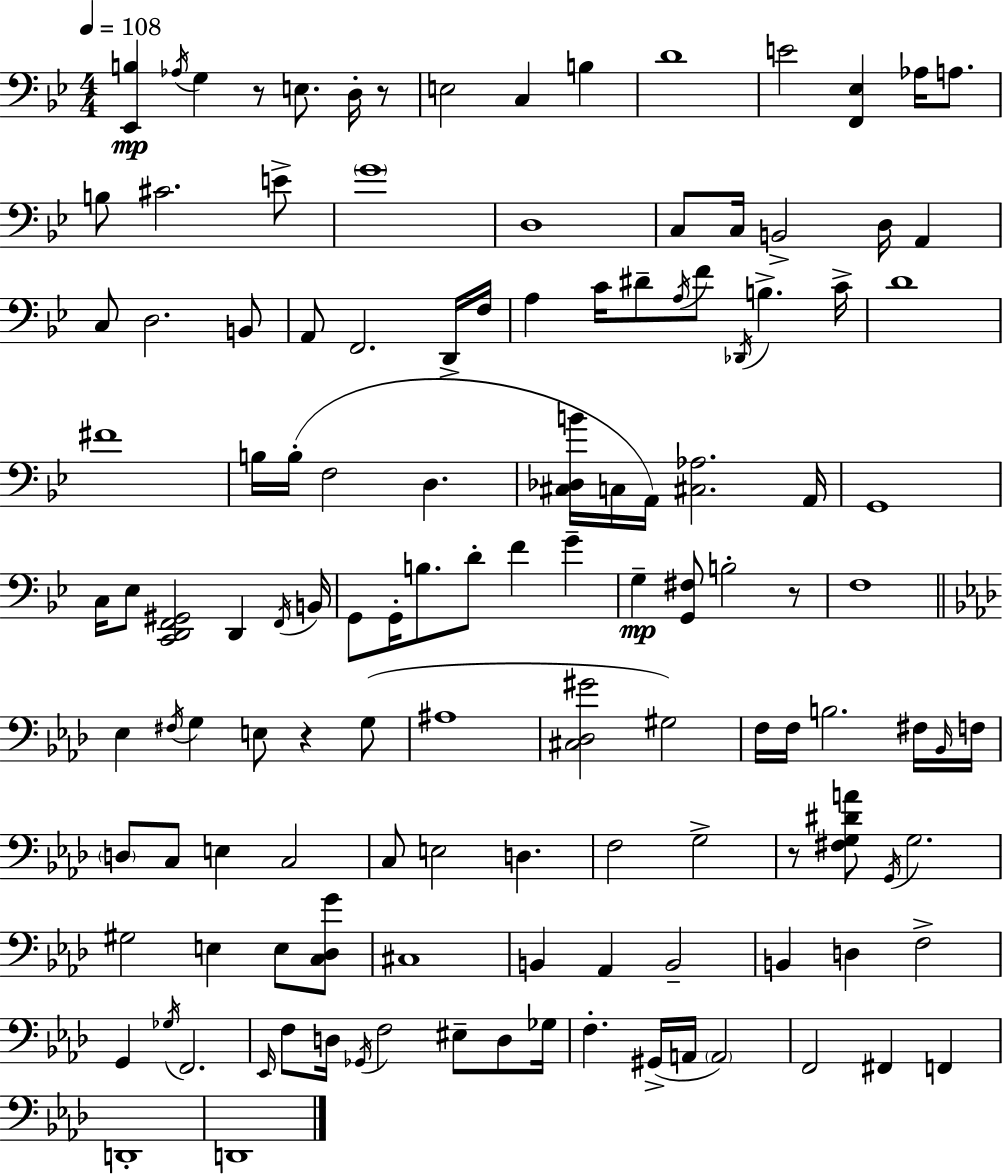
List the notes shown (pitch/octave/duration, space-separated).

[Eb2,B3]/q {Ab3/s} G3/q R/e E3/e. D3/s R/e E3/h C3/q B3/q D4/w E4/h [F2,Eb3]/q Ab3/s A3/e. B3/e C#4/h. E4/e G4/w D3/w C3/e C3/s B2/h D3/s A2/q C3/e D3/h. B2/e A2/e F2/h. D2/s F3/s A3/q C4/s D#4/e {A3/s} F4/e {Db2/s} B3/q. C4/s D4/w F#4/w B3/s B3/s F3/h D3/q. [C#3,Db3,B4]/s C3/s A2/s [C#3,Ab3]/h. A2/s G2/w C3/s Eb3/e [C2,D2,F2,G#2]/h D2/q {F2/s} B2/s G2/e G2/s B3/e. D4/e F4/q G4/q G3/q [G2,F#3]/e B3/h R/e F3/w Eb3/q {F#3/s} G3/q E3/e R/q G3/e A#3/w [C#3,Db3,G#4]/h G#3/h F3/s F3/s B3/h. F#3/s {Bb2/s} F3/s D3/e C3/e E3/q C3/h C3/e E3/h D3/q. F3/h G3/h R/e [F#3,G3,D#4,A4]/e {G2/s} G3/h. G#3/h E3/q E3/e [C3,Db3,G4]/e C#3/w B2/q Ab2/q B2/h B2/q D3/q F3/h G2/q {Gb3/s} F2/h. {Eb2/s} F3/e D3/s {Gb2/s} F3/h E#3/e D3/e Gb3/s F3/q. G#2/s A2/s A2/h F2/h F#2/q F2/q D2/w D2/w